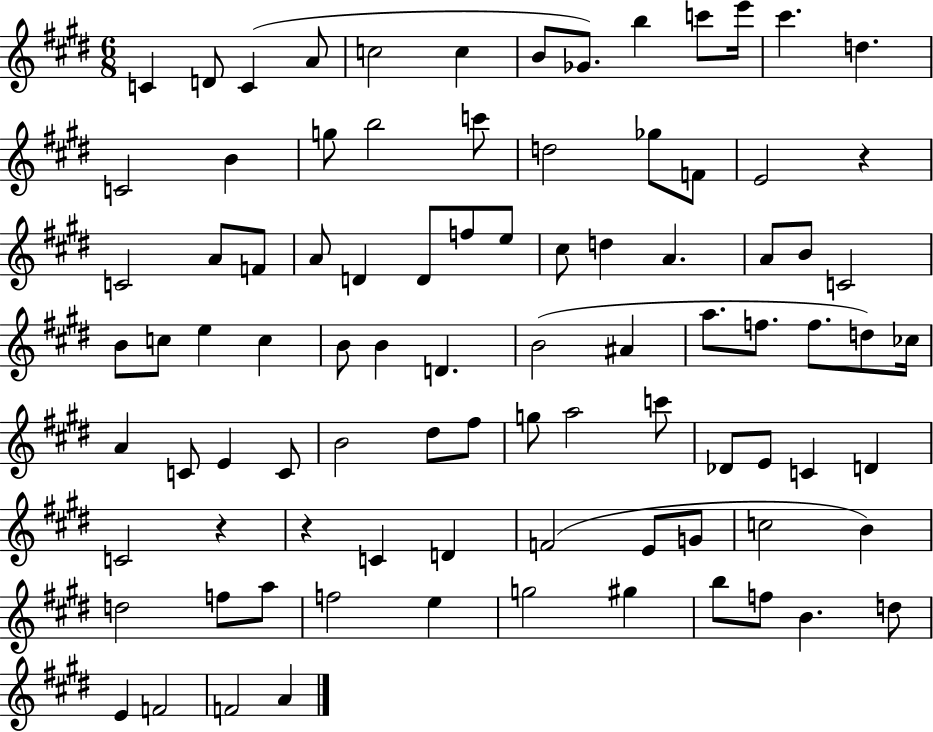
C4/q D4/e C4/q A4/e C5/h C5/q B4/e Gb4/e. B5/q C6/e E6/s C#6/q. D5/q. C4/h B4/q G5/e B5/h C6/e D5/h Gb5/e F4/e E4/h R/q C4/h A4/e F4/e A4/e D4/q D4/e F5/e E5/e C#5/e D5/q A4/q. A4/e B4/e C4/h B4/e C5/e E5/q C5/q B4/e B4/q D4/q. B4/h A#4/q A5/e. F5/e. F5/e. D5/e Cb5/s A4/q C4/e E4/q C4/e B4/h D#5/e F#5/e G5/e A5/h C6/e Db4/e E4/e C4/q D4/q C4/h R/q R/q C4/q D4/q F4/h E4/e G4/e C5/h B4/q D5/h F5/e A5/e F5/h E5/q G5/h G#5/q B5/e F5/e B4/q. D5/e E4/q F4/h F4/h A4/q